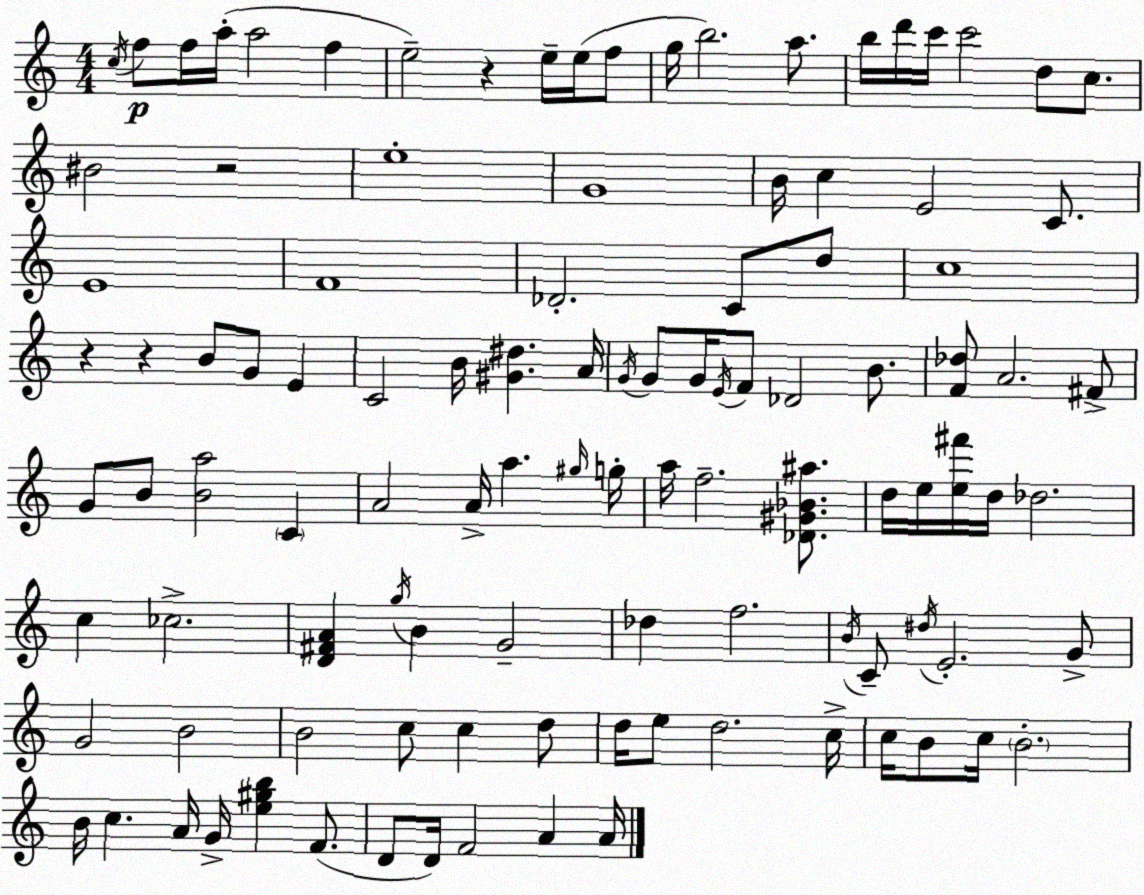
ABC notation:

X:1
T:
M:4/4
L:1/8
K:Am
{/c/2} !p!f f/2 (.a/2 a4 f2 | !tenuto!e4) z2 !tenuto!e/2 (e/2 f | g/2 b6) a3/2 | b/2 d'/2 c'/2 c'4 d c3/2 |
^B4 z4 | .e8 | G8 | B/2 c2 E4 C3/2 |
E8 | F8 | ._D6 C =d | c8 |
z2 z2 B G E2 | C4 B/2 [^G^d]3 A/2 | {/G/2} G G/2 {/E/2} F _D4 B3/2 | [F_d] A6 !accent!^F |
G B [Ba]4 C2 | A4 !accent!A/2 a3 {^g/2} .=g/2 | a/2 !tenuto!f6 [_D^G_B^a]3/2 | d/2 e/2 [e^f']/2 d/2 _d6 |
c2 !accent!_c6 | [D^FA]2 {/g/2} B2 !tenuto!G4 | _d2 f6 | {/B/2} !tenuto!C {/^d/2} .E6 !accent!G |
G4 B4 | B4 c c2 d | d/2 e d6 !accent!c/2 | c/2 B c/2 .B6 |
B/2 c3 A/2 !accent!G/2 [e^gb]2 (F3/2 | D D/2) F4 A2 A/2 |]